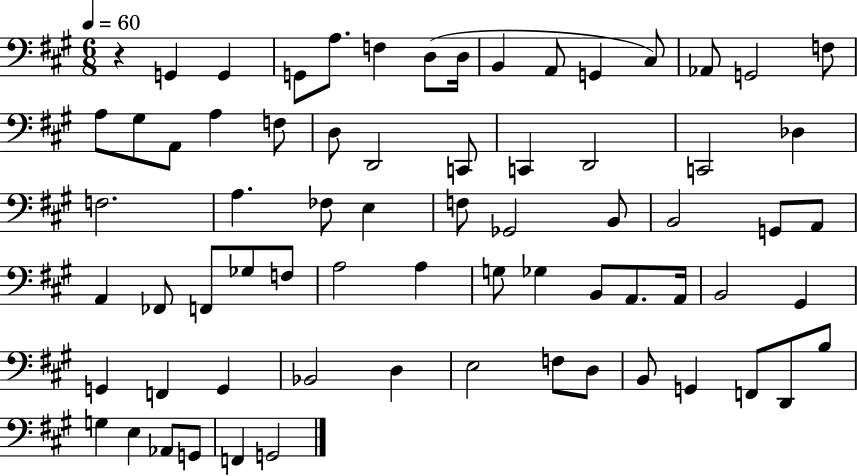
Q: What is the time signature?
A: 6/8